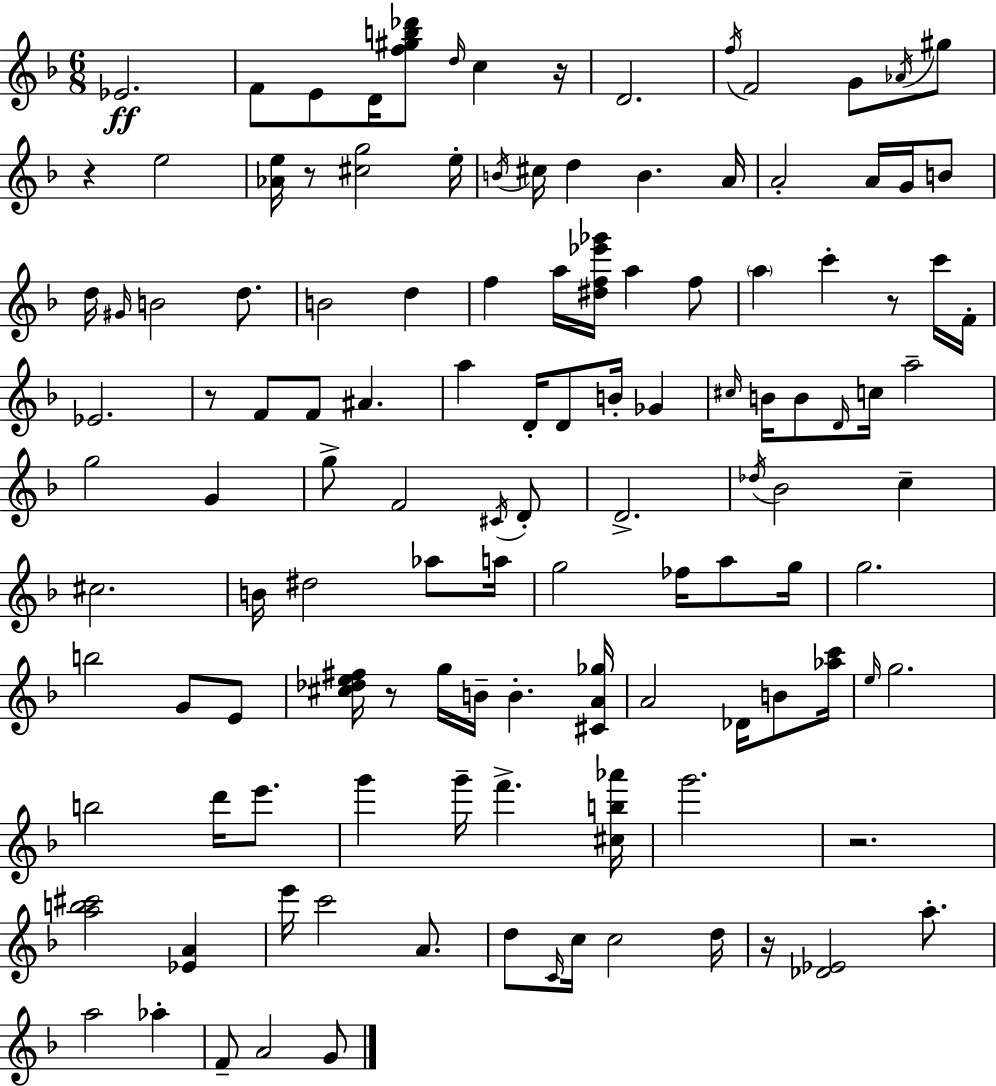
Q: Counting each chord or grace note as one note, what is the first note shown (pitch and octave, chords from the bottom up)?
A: Eb4